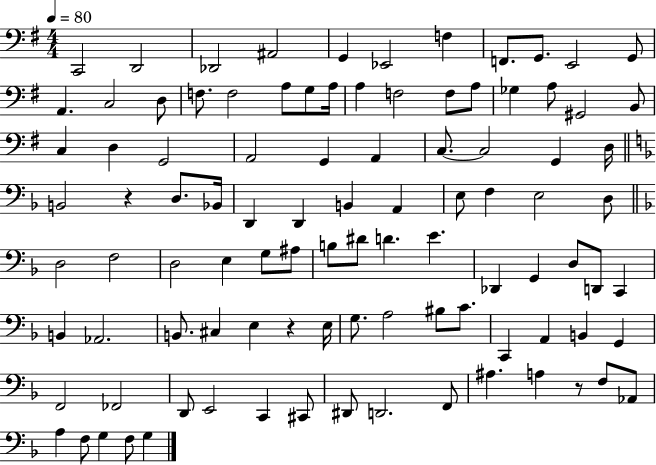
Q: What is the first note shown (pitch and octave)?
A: C2